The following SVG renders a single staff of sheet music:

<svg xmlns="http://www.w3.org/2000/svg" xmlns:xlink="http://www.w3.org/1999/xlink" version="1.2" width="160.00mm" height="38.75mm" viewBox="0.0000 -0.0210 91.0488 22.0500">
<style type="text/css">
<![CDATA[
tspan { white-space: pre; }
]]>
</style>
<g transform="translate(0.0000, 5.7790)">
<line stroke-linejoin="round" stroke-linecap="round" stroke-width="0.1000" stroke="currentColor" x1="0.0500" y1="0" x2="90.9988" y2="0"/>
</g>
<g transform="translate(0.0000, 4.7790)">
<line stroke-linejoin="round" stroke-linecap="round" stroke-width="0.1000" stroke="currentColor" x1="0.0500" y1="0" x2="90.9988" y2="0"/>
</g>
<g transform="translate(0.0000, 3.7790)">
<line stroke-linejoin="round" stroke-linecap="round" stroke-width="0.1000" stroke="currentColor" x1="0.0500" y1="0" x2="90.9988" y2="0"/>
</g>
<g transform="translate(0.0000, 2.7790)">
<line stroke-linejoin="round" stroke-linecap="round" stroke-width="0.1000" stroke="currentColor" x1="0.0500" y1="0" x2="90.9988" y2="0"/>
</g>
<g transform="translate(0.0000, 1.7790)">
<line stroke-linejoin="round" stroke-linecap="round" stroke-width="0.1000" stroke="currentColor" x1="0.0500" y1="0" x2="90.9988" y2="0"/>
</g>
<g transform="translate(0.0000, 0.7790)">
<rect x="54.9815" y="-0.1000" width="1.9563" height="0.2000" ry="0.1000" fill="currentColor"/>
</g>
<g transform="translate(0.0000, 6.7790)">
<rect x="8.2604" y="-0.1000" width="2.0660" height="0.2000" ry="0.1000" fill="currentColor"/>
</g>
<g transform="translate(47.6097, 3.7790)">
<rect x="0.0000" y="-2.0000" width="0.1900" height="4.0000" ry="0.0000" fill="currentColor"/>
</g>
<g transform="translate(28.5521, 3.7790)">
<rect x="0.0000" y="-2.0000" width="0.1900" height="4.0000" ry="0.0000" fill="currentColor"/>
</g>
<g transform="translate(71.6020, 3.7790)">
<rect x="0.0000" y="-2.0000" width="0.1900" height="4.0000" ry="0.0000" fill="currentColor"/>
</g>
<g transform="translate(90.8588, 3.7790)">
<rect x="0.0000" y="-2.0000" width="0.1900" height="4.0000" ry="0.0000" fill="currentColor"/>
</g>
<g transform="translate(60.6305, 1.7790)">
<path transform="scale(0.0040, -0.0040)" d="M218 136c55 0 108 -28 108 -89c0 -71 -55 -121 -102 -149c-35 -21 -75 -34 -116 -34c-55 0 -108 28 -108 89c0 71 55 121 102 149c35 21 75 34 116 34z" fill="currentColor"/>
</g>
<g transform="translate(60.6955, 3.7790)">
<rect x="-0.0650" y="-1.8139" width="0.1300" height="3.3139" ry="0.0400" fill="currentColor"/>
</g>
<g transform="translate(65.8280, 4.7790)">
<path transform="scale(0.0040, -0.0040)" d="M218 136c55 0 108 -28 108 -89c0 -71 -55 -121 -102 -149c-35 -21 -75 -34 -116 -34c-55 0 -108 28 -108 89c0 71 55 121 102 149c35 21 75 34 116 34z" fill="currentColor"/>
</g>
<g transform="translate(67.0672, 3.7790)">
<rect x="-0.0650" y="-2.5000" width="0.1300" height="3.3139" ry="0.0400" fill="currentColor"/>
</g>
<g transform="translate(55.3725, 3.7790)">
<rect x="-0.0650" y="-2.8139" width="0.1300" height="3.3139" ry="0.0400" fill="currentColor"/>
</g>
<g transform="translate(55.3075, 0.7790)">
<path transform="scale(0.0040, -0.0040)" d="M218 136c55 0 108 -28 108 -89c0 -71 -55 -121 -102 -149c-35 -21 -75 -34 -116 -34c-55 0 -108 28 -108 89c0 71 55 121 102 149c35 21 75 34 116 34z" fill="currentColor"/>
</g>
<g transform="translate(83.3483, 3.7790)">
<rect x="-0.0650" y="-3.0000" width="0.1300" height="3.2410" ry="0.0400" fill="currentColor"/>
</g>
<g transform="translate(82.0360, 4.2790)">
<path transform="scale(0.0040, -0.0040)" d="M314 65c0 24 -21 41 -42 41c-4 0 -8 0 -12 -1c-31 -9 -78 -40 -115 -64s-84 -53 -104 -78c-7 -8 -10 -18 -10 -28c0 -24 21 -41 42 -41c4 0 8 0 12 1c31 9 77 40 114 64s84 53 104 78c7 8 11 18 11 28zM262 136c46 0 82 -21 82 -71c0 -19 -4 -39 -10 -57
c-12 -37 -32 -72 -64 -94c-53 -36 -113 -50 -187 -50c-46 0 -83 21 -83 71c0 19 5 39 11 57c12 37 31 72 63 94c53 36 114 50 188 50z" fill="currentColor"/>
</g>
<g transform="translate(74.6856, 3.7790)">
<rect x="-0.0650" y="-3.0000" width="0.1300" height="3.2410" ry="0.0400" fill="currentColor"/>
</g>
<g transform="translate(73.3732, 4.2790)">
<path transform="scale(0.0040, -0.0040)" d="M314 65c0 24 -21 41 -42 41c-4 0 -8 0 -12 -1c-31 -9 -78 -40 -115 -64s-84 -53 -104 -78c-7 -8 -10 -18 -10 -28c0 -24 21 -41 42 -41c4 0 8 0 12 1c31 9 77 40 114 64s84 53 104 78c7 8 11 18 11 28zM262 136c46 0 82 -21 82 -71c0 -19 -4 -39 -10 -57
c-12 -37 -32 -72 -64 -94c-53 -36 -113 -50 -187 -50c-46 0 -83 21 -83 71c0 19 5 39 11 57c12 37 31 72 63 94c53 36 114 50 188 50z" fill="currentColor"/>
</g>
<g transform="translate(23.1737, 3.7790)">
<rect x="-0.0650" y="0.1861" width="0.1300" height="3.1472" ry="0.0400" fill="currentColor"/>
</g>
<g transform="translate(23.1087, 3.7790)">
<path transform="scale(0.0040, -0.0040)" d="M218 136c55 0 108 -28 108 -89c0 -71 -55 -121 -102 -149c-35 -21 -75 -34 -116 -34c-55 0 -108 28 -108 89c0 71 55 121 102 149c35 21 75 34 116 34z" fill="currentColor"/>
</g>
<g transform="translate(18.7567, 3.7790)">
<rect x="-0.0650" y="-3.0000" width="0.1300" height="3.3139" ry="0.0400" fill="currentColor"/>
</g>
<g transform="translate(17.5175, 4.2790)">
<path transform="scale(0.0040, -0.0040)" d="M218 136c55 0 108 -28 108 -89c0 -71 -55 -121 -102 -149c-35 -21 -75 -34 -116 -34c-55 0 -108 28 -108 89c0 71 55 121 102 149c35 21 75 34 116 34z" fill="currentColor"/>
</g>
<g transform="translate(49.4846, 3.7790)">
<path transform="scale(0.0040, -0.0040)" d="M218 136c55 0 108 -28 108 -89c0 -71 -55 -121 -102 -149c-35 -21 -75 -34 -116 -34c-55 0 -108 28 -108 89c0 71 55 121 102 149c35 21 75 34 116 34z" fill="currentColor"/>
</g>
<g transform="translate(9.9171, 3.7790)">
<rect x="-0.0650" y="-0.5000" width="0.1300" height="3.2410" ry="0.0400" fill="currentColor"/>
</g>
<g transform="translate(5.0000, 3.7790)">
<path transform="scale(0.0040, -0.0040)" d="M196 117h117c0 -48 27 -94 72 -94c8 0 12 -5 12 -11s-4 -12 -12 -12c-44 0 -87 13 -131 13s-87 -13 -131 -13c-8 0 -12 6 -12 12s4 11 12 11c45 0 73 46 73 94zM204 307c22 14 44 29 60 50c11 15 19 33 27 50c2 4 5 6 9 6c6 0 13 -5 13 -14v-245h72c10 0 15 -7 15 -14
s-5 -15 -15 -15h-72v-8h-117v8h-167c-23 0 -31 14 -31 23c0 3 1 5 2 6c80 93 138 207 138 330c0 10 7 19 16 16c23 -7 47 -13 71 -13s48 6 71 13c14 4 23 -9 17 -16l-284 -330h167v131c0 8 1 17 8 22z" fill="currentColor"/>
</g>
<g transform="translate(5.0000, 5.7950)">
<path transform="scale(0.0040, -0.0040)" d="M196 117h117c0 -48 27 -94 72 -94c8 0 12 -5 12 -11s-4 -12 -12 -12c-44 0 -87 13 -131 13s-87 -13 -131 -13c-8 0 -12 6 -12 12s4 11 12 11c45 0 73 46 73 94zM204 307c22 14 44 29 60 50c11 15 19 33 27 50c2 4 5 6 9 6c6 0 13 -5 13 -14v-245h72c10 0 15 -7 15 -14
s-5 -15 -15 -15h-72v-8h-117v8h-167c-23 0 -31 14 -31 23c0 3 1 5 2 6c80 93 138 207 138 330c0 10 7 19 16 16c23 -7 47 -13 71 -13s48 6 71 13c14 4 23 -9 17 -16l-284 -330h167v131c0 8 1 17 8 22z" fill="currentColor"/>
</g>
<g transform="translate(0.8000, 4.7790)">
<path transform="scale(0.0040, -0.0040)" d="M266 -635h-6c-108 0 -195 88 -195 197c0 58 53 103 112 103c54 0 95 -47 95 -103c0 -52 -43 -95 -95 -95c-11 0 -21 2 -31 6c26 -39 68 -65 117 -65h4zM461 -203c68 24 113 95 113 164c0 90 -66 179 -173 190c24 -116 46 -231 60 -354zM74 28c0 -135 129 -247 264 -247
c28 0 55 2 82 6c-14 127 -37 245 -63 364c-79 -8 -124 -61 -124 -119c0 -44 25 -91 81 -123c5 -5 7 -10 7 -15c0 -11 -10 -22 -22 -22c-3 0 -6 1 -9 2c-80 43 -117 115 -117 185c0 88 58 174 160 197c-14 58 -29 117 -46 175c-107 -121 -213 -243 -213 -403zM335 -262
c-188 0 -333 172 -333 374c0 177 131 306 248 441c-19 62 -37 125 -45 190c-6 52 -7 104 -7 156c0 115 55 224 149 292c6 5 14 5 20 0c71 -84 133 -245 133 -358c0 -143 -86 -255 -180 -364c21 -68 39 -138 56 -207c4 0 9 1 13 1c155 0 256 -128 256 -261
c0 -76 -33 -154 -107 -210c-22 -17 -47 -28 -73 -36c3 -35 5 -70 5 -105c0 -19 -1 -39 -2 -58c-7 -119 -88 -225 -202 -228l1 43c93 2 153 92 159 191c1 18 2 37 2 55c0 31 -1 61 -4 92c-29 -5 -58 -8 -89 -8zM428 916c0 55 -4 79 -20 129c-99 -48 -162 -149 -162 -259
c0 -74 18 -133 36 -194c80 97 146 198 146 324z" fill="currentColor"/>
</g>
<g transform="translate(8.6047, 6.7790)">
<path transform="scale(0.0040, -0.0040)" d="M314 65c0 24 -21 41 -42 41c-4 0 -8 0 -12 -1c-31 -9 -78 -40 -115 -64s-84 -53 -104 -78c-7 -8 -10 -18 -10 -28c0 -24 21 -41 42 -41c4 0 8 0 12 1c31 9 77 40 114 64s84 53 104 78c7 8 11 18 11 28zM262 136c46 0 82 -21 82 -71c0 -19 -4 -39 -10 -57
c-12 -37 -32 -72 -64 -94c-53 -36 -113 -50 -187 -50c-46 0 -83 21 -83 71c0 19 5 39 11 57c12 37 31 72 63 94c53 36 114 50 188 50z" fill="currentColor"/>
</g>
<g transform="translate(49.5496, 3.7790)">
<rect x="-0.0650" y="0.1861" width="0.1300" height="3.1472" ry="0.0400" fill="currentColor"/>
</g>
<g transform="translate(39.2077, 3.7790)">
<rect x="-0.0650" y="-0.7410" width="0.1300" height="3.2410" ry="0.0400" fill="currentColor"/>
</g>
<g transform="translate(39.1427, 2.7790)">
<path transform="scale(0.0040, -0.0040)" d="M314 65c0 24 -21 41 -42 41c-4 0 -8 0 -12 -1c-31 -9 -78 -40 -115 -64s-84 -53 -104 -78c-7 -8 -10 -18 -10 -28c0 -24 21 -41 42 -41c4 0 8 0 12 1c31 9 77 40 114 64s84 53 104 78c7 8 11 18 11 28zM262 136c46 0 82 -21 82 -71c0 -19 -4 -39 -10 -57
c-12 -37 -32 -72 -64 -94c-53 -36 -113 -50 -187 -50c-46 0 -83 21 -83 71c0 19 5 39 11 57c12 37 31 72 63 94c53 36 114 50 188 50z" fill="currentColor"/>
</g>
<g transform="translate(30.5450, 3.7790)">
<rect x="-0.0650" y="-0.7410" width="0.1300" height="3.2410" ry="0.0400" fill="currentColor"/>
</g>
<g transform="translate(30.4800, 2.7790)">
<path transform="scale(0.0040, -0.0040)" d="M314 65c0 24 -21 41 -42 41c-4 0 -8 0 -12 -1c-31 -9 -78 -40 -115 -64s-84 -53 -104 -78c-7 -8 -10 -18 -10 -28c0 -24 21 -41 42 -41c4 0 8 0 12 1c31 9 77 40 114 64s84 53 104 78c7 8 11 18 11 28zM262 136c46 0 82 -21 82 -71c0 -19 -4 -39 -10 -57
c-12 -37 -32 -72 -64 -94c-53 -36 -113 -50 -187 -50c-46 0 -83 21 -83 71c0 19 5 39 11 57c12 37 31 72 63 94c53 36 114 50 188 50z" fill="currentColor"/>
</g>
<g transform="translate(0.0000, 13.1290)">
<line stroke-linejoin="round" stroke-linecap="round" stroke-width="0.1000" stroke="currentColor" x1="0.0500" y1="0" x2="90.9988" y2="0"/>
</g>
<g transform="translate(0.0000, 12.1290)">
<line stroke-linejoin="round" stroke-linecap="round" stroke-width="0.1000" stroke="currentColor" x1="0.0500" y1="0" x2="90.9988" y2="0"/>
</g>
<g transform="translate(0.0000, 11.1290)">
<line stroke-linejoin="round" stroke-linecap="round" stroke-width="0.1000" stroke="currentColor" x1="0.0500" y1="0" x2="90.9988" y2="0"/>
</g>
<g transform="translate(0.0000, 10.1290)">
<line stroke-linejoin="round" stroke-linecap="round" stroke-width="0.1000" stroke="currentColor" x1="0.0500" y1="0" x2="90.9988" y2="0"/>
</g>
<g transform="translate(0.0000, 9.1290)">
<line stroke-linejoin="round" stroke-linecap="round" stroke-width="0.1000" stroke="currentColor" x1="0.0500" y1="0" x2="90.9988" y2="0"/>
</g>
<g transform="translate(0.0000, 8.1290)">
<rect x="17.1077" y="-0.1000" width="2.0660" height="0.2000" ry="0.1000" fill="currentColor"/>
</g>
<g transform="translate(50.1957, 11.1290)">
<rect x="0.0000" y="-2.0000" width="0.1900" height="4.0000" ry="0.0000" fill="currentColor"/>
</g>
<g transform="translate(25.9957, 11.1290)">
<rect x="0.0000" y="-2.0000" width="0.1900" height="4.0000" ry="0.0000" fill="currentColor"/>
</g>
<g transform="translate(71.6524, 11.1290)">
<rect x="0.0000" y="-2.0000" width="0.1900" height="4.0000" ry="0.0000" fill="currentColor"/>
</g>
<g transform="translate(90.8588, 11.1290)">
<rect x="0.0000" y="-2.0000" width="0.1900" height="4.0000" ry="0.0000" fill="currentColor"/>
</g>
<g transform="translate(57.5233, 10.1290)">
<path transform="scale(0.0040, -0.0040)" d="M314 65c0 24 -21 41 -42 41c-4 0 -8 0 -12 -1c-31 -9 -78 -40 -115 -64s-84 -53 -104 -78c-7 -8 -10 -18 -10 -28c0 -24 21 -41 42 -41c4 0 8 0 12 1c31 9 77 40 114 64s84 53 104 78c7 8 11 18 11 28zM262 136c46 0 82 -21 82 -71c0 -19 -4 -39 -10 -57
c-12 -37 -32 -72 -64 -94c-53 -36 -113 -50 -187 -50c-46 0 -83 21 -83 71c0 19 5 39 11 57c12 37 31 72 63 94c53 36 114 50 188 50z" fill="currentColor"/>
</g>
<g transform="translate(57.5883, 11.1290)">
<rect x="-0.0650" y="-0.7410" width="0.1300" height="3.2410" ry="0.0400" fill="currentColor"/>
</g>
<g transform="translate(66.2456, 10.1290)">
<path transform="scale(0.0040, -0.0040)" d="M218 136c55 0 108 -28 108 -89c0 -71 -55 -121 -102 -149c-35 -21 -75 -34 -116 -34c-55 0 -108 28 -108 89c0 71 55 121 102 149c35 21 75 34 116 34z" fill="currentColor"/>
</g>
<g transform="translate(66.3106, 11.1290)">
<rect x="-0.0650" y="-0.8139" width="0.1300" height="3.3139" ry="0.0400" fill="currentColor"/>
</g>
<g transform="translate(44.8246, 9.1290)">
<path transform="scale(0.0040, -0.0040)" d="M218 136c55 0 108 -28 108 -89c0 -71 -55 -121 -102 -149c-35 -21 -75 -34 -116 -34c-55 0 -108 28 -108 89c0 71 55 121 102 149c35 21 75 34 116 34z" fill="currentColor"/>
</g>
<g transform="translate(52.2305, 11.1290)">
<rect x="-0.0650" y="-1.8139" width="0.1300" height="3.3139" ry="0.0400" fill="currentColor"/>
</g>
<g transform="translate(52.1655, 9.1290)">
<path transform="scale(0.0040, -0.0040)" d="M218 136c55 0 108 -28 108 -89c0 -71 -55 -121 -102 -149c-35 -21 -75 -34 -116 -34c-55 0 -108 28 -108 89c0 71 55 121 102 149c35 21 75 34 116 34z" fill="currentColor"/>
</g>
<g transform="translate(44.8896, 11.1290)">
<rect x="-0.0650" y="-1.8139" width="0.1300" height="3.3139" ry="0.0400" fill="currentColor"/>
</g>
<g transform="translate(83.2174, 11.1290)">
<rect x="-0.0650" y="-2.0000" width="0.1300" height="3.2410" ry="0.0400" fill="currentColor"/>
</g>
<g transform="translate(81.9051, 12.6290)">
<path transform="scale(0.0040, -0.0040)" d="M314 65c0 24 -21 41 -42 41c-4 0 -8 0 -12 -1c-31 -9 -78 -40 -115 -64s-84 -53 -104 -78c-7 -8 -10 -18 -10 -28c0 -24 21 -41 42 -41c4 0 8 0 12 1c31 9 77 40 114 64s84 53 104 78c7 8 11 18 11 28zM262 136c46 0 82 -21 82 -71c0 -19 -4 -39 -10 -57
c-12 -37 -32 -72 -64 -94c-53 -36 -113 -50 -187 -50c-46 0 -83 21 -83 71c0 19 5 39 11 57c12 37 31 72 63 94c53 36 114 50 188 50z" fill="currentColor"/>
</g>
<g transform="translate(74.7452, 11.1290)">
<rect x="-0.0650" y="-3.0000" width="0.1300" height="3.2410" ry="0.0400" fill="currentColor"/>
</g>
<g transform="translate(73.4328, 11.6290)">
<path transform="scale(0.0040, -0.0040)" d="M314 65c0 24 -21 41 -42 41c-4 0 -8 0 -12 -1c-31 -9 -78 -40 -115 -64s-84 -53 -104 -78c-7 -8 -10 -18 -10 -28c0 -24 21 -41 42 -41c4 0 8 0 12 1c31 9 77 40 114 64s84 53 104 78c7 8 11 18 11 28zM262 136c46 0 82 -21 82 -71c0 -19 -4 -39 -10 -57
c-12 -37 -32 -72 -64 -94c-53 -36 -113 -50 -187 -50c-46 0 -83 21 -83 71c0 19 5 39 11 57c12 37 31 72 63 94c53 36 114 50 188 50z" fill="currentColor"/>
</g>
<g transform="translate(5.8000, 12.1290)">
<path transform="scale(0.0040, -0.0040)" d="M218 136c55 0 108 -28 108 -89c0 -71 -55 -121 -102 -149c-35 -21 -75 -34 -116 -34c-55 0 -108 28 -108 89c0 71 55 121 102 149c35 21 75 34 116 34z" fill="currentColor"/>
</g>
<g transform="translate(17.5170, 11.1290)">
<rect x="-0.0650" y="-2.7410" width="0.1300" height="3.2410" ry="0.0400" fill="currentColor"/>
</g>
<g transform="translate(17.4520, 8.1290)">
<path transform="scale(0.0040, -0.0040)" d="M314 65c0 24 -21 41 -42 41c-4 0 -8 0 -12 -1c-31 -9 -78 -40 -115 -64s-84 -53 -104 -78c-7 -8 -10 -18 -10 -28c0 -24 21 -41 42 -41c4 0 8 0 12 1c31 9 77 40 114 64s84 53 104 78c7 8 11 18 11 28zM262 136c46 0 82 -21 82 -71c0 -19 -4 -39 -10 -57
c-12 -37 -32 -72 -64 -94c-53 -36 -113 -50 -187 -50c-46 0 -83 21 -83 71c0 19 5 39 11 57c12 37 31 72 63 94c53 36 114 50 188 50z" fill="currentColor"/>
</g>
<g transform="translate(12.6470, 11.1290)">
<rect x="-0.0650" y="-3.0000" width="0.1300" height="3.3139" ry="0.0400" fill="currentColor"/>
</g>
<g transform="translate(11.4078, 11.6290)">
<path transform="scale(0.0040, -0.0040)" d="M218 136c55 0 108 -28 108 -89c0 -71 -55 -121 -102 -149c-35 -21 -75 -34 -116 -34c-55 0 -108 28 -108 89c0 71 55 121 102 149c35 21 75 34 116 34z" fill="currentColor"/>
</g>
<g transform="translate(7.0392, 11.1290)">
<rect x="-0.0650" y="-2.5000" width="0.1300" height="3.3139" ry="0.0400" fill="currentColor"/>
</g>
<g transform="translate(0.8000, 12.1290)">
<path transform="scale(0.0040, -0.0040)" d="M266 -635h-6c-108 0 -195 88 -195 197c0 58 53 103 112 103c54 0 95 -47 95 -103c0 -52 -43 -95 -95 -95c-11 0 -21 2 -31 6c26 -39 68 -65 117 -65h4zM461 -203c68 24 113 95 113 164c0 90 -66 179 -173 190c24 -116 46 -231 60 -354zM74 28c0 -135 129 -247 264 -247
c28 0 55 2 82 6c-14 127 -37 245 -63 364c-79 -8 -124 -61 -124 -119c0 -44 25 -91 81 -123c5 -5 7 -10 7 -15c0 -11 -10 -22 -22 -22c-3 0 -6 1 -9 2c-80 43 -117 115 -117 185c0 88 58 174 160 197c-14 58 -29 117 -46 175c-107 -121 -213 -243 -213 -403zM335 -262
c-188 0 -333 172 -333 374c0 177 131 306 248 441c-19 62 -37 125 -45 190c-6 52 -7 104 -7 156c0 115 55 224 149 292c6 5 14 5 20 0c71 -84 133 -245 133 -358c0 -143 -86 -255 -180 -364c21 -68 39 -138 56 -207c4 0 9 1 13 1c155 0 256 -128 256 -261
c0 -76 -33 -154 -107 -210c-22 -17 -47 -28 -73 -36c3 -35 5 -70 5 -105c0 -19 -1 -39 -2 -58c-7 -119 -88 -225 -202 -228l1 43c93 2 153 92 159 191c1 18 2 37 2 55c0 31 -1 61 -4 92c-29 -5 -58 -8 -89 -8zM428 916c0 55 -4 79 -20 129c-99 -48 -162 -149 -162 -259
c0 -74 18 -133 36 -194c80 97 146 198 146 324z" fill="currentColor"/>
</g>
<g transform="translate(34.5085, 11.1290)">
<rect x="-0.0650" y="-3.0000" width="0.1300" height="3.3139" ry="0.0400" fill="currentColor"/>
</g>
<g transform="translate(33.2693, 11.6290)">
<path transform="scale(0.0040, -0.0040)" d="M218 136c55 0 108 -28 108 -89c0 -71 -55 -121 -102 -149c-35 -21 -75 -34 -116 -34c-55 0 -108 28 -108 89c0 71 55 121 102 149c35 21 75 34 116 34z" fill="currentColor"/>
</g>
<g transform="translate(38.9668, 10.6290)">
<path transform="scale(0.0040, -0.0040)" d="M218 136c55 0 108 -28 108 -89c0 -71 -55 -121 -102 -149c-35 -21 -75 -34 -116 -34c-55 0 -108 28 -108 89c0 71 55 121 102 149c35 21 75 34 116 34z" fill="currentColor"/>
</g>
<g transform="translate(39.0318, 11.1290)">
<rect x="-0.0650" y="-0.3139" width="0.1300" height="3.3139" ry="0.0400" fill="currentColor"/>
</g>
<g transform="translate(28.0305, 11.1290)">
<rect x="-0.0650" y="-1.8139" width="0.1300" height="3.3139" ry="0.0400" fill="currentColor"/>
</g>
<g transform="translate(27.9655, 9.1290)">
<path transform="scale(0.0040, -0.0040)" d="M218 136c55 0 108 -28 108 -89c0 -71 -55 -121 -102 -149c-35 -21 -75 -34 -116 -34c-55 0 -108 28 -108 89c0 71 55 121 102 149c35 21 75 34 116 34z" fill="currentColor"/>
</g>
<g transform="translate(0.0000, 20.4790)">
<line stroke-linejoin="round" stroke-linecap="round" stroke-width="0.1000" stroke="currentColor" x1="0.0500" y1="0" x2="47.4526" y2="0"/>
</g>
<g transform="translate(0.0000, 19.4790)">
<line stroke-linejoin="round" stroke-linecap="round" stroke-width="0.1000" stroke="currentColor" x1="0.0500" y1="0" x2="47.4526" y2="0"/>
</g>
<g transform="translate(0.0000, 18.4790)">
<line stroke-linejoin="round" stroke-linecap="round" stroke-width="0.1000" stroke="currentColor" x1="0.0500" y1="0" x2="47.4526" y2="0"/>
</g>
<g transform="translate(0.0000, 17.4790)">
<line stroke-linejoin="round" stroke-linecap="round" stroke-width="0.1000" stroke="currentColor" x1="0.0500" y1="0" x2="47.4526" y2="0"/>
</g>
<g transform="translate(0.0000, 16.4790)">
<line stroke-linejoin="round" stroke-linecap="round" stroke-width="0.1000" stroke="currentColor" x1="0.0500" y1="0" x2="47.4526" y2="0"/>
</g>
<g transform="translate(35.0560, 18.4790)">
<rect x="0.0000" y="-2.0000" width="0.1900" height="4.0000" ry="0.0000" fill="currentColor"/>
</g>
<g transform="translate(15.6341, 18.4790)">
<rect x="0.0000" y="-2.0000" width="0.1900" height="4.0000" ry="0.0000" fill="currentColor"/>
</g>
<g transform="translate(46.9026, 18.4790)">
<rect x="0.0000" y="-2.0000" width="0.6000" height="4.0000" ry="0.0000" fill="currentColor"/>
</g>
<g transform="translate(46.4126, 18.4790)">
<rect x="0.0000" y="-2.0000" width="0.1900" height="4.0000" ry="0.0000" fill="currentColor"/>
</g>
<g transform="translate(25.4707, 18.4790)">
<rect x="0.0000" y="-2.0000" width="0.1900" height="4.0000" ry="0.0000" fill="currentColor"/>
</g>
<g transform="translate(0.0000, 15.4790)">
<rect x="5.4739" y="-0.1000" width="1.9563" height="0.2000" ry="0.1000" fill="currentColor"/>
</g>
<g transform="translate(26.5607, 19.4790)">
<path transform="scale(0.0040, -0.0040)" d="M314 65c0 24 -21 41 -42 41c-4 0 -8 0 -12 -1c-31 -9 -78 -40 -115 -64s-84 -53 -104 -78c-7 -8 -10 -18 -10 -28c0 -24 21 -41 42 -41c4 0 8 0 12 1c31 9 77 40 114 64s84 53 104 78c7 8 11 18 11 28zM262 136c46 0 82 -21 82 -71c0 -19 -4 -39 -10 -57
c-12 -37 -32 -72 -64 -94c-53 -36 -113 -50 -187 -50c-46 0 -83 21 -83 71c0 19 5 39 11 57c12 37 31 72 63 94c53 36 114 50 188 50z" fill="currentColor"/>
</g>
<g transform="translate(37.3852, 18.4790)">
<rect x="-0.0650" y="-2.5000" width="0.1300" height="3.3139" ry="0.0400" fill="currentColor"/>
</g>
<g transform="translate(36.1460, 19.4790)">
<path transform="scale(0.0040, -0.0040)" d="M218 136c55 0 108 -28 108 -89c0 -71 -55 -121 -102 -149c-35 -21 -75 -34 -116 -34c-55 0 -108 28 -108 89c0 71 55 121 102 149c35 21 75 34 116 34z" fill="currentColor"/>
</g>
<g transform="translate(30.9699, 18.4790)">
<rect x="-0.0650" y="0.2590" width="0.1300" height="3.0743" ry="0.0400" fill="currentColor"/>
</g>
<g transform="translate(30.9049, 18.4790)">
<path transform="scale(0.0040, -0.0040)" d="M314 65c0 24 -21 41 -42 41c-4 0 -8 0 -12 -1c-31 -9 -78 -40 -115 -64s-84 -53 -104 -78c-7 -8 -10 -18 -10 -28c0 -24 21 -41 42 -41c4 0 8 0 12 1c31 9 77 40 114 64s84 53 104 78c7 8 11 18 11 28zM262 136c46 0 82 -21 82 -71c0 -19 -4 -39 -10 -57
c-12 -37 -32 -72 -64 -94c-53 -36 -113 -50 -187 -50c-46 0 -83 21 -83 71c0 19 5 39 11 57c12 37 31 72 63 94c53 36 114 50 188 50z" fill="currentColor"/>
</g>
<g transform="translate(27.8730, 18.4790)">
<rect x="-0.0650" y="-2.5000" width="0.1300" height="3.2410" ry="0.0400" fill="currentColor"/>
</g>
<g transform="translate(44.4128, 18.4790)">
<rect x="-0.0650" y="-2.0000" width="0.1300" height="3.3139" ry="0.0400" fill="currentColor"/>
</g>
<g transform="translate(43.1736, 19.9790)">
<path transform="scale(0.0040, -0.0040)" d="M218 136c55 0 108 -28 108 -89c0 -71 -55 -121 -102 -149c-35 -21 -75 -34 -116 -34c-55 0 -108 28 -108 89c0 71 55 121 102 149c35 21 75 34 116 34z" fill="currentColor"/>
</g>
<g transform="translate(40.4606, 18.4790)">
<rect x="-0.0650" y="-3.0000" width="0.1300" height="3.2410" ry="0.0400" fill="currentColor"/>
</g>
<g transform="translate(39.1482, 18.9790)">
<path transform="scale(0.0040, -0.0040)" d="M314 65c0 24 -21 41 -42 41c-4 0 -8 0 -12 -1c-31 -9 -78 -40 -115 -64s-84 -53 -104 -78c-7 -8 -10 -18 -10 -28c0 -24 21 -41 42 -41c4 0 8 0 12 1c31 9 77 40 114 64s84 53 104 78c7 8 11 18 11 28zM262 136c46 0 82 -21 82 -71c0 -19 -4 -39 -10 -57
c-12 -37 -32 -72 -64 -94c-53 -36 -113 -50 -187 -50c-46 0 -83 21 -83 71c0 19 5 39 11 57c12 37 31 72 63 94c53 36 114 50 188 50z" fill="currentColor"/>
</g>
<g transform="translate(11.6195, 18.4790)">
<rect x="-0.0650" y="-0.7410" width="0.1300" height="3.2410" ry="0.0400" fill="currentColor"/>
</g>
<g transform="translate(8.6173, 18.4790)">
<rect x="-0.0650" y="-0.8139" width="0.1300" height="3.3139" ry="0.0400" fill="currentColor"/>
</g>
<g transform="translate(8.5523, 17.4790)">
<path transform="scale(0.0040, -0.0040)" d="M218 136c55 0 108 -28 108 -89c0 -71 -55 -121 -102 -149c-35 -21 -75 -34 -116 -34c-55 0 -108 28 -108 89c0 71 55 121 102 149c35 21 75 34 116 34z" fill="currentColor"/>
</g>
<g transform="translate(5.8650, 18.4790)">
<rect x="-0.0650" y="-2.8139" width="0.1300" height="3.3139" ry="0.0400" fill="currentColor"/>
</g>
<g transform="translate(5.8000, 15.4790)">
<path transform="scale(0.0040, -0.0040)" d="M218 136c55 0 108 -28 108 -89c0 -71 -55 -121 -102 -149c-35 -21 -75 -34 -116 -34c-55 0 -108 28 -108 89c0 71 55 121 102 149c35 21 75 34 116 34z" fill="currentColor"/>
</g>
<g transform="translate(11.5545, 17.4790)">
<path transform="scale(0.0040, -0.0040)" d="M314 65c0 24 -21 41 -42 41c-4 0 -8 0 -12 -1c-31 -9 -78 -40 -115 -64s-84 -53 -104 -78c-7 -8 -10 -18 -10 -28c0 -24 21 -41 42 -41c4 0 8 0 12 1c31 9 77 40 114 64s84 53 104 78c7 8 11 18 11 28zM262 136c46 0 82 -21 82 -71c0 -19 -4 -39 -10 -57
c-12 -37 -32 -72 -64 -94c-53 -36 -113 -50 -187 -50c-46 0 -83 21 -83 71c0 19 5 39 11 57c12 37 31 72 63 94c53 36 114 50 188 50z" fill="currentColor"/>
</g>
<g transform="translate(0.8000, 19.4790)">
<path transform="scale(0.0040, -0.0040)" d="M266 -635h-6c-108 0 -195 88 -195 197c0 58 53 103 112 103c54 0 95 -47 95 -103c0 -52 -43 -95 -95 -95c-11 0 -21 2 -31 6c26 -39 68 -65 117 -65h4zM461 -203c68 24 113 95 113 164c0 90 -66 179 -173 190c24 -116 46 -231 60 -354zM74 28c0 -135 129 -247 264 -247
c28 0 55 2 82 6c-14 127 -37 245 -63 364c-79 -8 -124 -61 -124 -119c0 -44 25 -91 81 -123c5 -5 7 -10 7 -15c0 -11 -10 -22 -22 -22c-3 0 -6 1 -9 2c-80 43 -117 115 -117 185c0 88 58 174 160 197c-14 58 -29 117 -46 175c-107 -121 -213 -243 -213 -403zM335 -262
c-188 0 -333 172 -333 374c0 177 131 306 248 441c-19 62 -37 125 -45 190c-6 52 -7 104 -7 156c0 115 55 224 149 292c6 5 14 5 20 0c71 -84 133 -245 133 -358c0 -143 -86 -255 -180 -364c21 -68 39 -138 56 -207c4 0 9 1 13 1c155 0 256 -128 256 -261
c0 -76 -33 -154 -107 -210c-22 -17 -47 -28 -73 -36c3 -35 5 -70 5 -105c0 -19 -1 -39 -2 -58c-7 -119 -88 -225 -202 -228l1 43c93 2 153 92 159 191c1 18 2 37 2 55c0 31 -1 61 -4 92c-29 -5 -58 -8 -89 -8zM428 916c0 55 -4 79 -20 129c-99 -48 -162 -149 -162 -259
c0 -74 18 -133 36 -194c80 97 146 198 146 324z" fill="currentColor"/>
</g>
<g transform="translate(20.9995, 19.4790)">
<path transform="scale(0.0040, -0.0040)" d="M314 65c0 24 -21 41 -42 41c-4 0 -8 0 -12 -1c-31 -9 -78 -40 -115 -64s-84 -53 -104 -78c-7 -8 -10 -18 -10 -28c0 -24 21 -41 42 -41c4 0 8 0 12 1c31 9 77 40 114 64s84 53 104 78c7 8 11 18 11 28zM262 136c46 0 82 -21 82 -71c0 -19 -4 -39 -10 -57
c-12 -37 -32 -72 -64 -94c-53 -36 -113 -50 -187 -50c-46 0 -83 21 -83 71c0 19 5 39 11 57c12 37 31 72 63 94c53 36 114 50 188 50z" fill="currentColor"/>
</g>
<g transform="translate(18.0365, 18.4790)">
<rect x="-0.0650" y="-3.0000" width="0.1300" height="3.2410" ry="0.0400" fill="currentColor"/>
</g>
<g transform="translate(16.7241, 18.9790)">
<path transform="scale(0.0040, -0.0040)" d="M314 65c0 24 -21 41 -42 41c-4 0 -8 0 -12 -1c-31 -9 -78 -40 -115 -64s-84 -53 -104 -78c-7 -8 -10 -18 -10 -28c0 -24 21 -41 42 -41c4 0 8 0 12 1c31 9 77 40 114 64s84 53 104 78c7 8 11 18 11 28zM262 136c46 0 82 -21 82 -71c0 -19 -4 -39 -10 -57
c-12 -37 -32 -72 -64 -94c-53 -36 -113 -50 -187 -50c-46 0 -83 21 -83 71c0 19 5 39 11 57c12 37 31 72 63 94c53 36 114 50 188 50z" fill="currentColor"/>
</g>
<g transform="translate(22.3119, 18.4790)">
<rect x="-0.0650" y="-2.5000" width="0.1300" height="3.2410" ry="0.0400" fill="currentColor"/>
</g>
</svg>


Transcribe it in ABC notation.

X:1
T:
M:4/4
L:1/8
K:C
C4 A2 B2 | d4 d4 | B2 a2 f2 G2 | A4 A4 |
G2 A2 a4 | f2 A2 c2 f2 | f2 d4 d2 | A4 F4 |
a2 d2 d4 | A4 G4 | G4 B4 | G2 A4 F2 |]